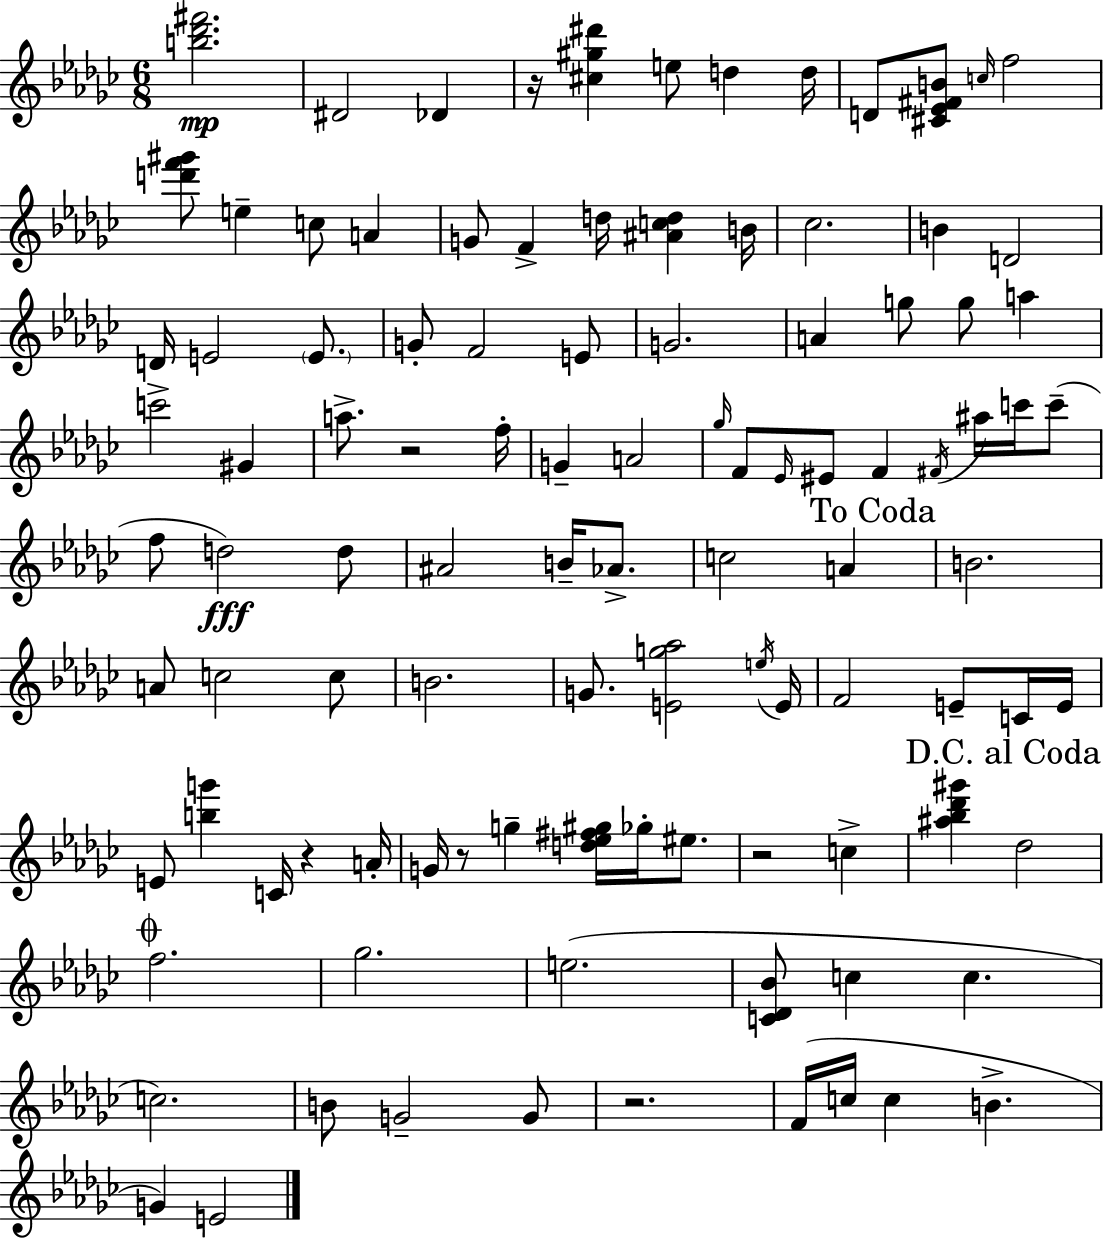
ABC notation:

X:1
T:
M:6/8
L:1/8
K:Ebm
!mp![=bd'^f']6 | ^D4 _D2 | z/2 [^c^g^d']2 =e =d2 =d/2 | =D [^CE^F=B] {=c/2} =f4 |
[=d'f'^g'] !tenuto!=e2 =c =A2 | =G !accent!F2 =d/2 [^A=c=d]2 =B/2 | c6 | =B2 =D4 |
=D/2 =E4 =E3/2 | .=G F4 =E | =G6 | =A2 =g =g =a2 |
!accent!=c'4 ^G2 | !accent!=a3/2 z4 .f/2 | !tenuto!=G2 =A4 | {g/2} F {E/2} ^E F2 {/^F/2} ^a/2 =c'/2 (!tenuto!=c' |
f !fff!=d4) =d | ^A4 !tenuto!=B/2 !accent!_A3/2 | =c4 =A2 "^To Coda"| =B6 |
=A =c4 =c | =B6 | =G3/2 [=E=ga]4 {/=e/2} =E/2 | F4 !tenuto!=E =C/2 =E/2 |
=E [=b=g']2 =C/2 z2 .=A/2 | =G/2 z !tenuto!=g2 [=de^f^g]/2 ._g/2 ^e3/2 | z4 !accent!=c2 | [^abd'^g']2 d4 "^D.C. al Coda"|
!coda!f6 | g6 | (=e6 | [=CDB] =c2 =c3 |
=c6) | =B !tenuto!=G4 =G | z6 | (F/2 =c/2 =c2 !accent!=B3 |
=G2) =E4 |]